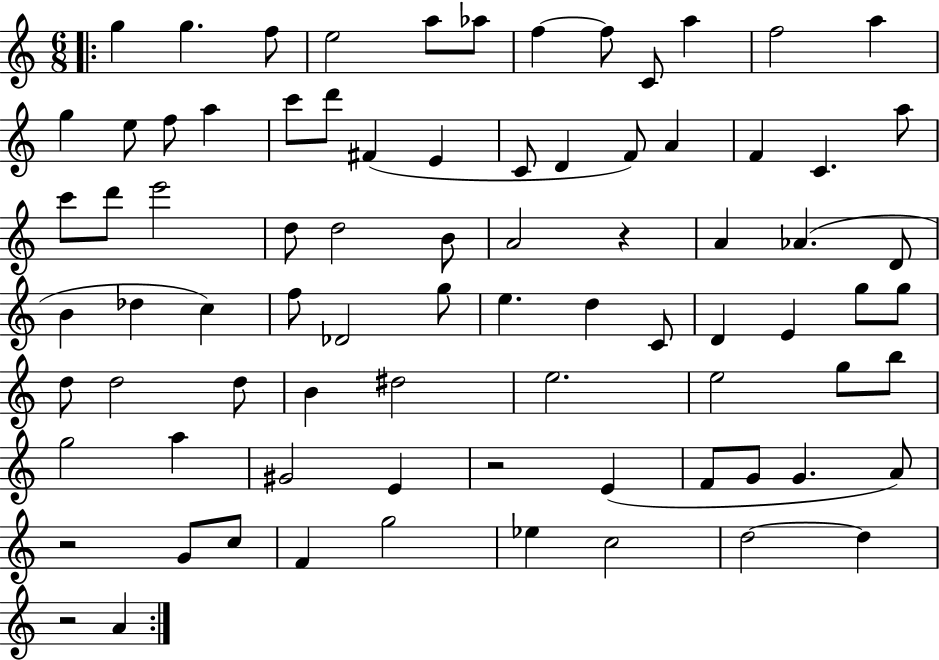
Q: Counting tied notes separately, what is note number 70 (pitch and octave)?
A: C5